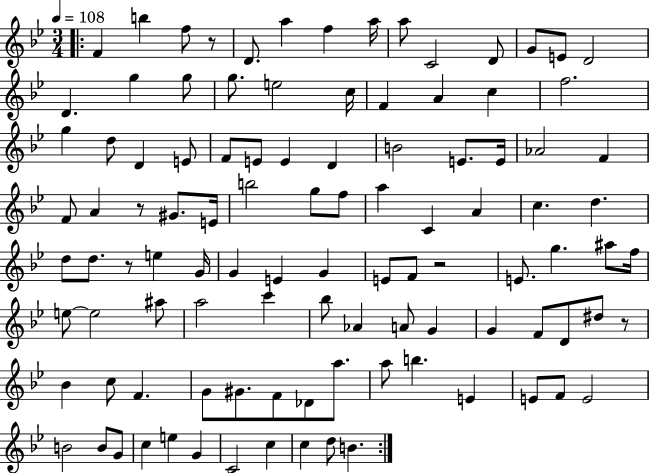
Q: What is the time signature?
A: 3/4